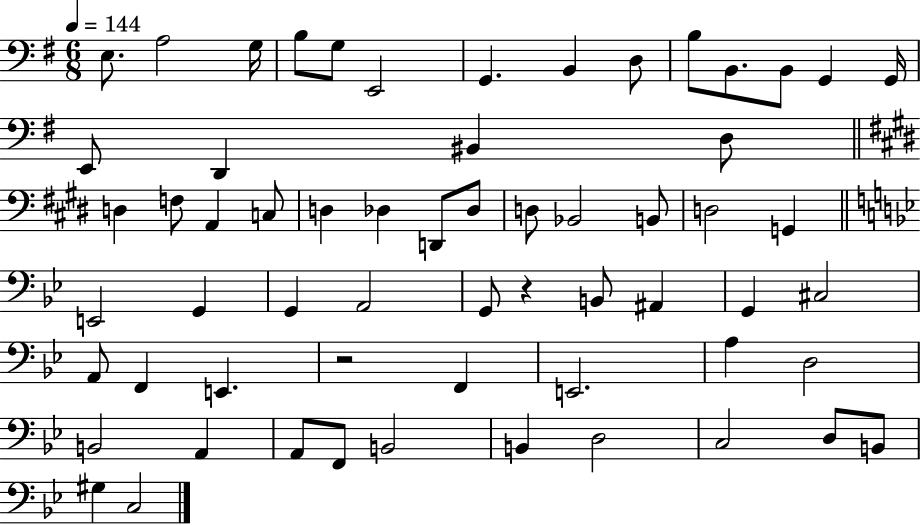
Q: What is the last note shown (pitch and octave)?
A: C3